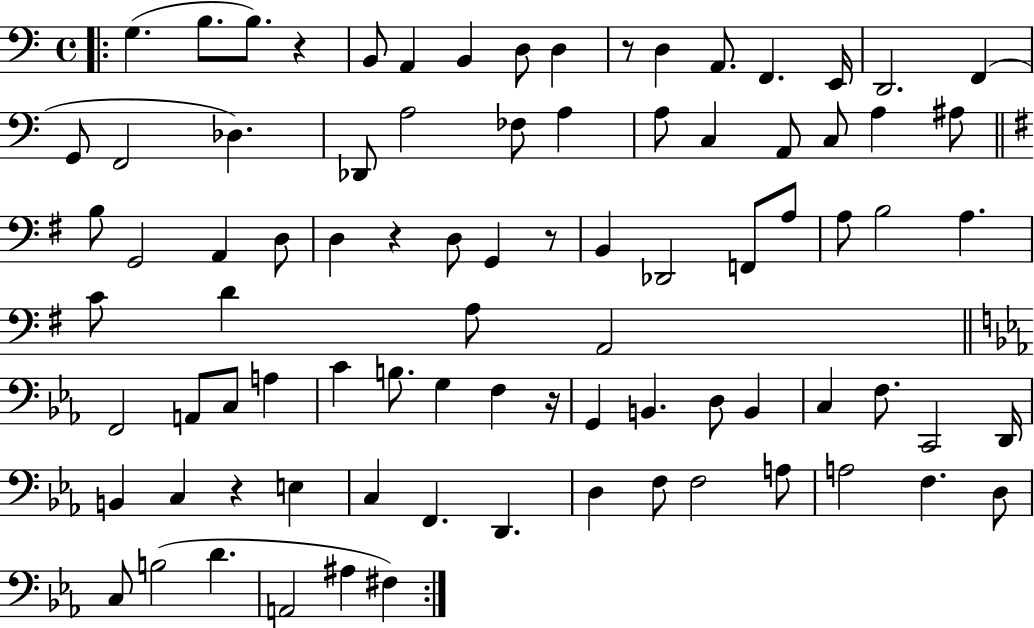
G3/q. B3/e. B3/e. R/q B2/e A2/q B2/q D3/e D3/q R/e D3/q A2/e. F2/q. E2/s D2/h. F2/q G2/e F2/h Db3/q. Db2/e A3/h Fb3/e A3/q A3/e C3/q A2/e C3/e A3/q A#3/e B3/e G2/h A2/q D3/e D3/q R/q D3/e G2/q R/e B2/q Db2/h F2/e A3/e A3/e B3/h A3/q. C4/e D4/q A3/e A2/h F2/h A2/e C3/e A3/q C4/q B3/e. G3/q F3/q R/s G2/q B2/q. D3/e B2/q C3/q F3/e. C2/h D2/s B2/q C3/q R/q E3/q C3/q F2/q. D2/q. D3/q F3/e F3/h A3/e A3/h F3/q. D3/e C3/e B3/h D4/q. A2/h A#3/q F#3/q